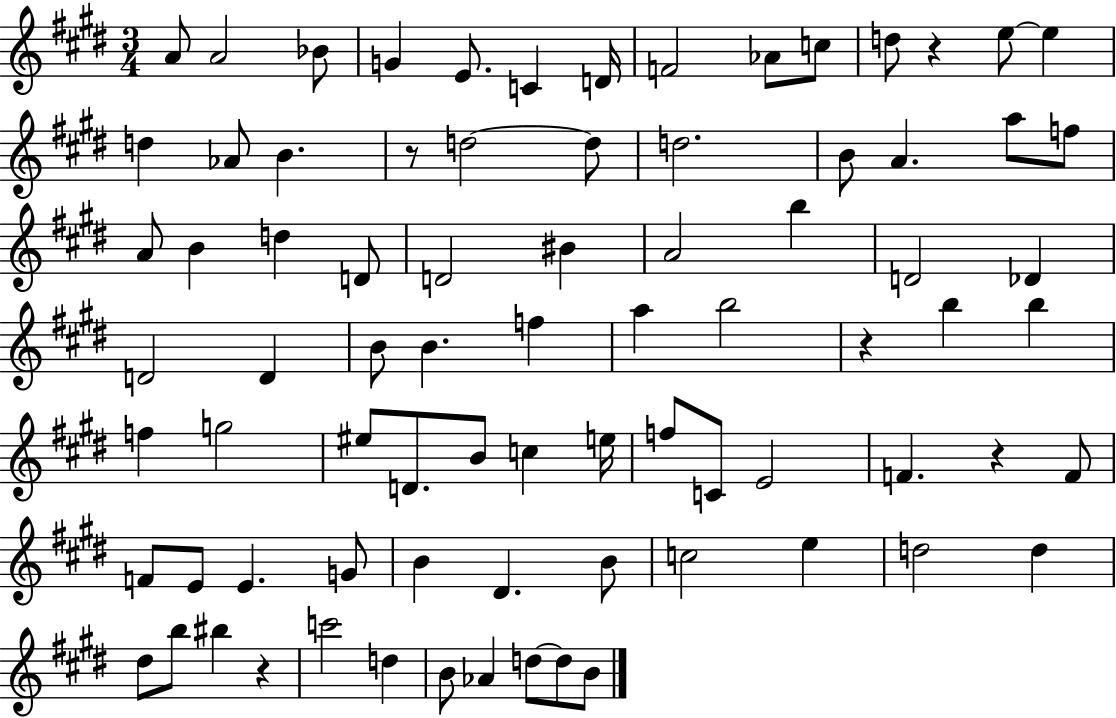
X:1
T:
M:3/4
L:1/8
K:E
A A4 _B | =G2 E3/2 =C2 =D/2 | =F4 _A =c | =d z2 e- e2 |
=d2 _A B3 | z =d4- =d | =d6 | B A3 a =f |
A B2 =d2 =D | =D4 ^B2 | A4 b2 | =D4 _D2 |
=D4 =D2 | B B3 =f2 | a2 b4 | z2 b2 b2 |
=f2 =g4 | ^e =D3/2 B =c2 =e/2 | =f =C E4 | =F3 z2 =F |
=F E E3 =G | B2 D3 B | =c4 e2 | =d4 =d2 |
d b ^b2 z2 | =c'4 =d2 | B _A2 =d- =d B |]